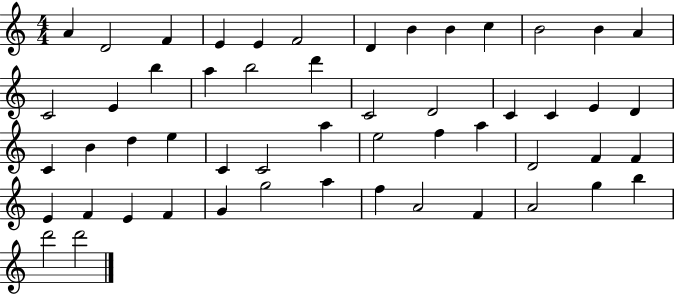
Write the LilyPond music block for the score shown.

{
  \clef treble
  \numericTimeSignature
  \time 4/4
  \key c \major
  a'4 d'2 f'4 | e'4 e'4 f'2 | d'4 b'4 b'4 c''4 | b'2 b'4 a'4 | \break c'2 e'4 b''4 | a''4 b''2 d'''4 | c'2 d'2 | c'4 c'4 e'4 d'4 | \break c'4 b'4 d''4 e''4 | c'4 c'2 a''4 | e''2 f''4 a''4 | d'2 f'4 f'4 | \break e'4 f'4 e'4 f'4 | g'4 g''2 a''4 | f''4 a'2 f'4 | a'2 g''4 b''4 | \break d'''2 d'''2 | \bar "|."
}